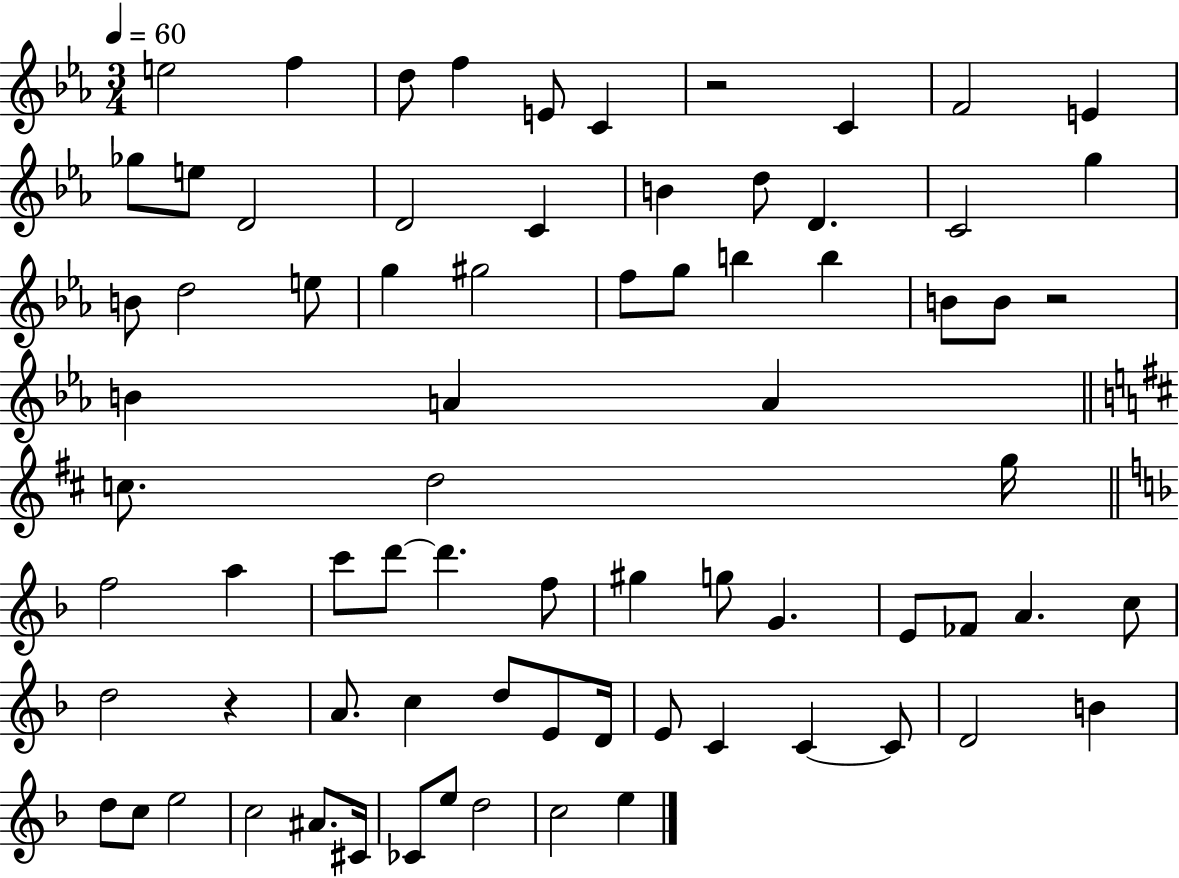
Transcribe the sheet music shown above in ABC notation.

X:1
T:
M:3/4
L:1/8
Q:1/4=60
K:Eb
=e4 f2 | d f2 =E C2 | z4 C2 | F4 =E2 |
_g =e D4 | D4 C2 | =B2 d D3 | C4 g2 |
=B d4 =e | g2 ^g4 | f g =b2 =b2 | =B =B z4 |
=B2 =A2 =A2 ||
K:D
=c3/2 d4 g/2 ||
K:F
f4 a2 | c' d'- d'3 f | ^g2 =g =G3 | E _F A3 c |
d4 z2 | A3/2 c2 d E D/2 | E C2 C2- C | D4 =B2 |
d c e4 | c4 ^A3/2 ^C/2 | _C e d4 | c4 e2 |]